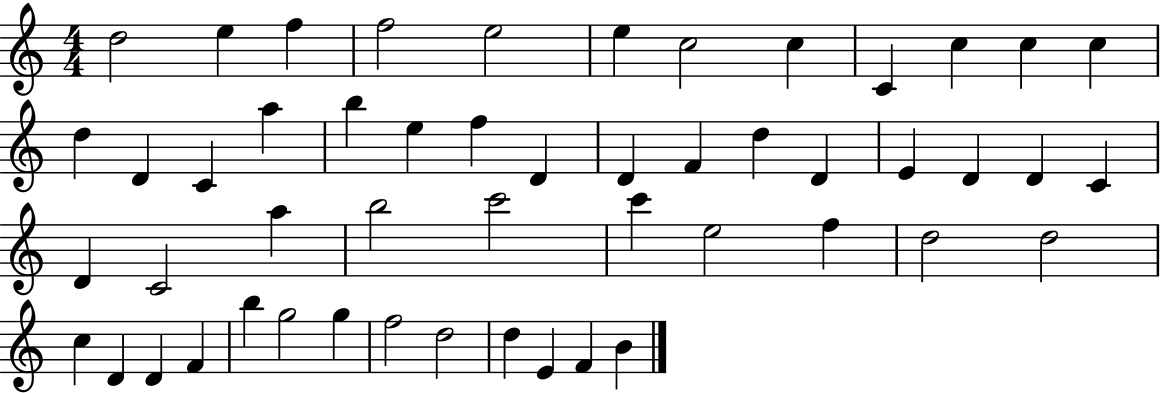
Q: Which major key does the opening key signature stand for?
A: C major